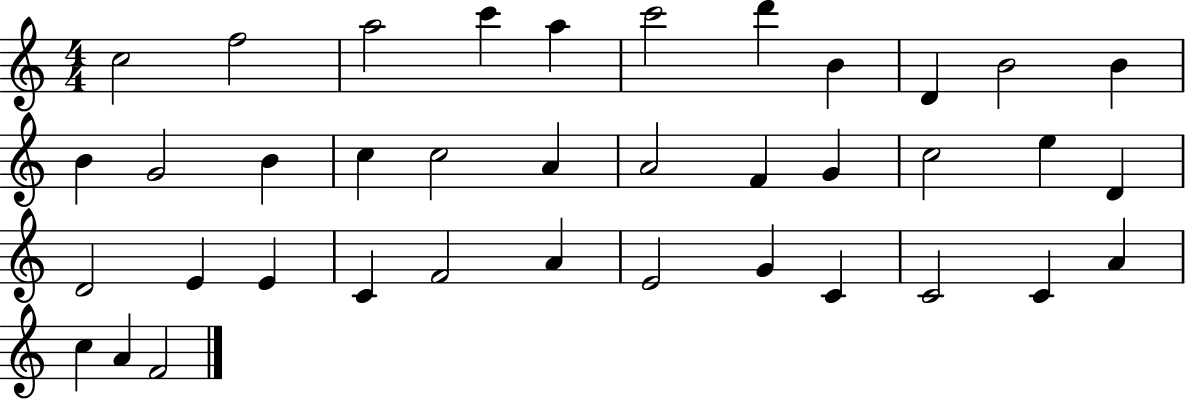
{
  \clef treble
  \numericTimeSignature
  \time 4/4
  \key c \major
  c''2 f''2 | a''2 c'''4 a''4 | c'''2 d'''4 b'4 | d'4 b'2 b'4 | \break b'4 g'2 b'4 | c''4 c''2 a'4 | a'2 f'4 g'4 | c''2 e''4 d'4 | \break d'2 e'4 e'4 | c'4 f'2 a'4 | e'2 g'4 c'4 | c'2 c'4 a'4 | \break c''4 a'4 f'2 | \bar "|."
}